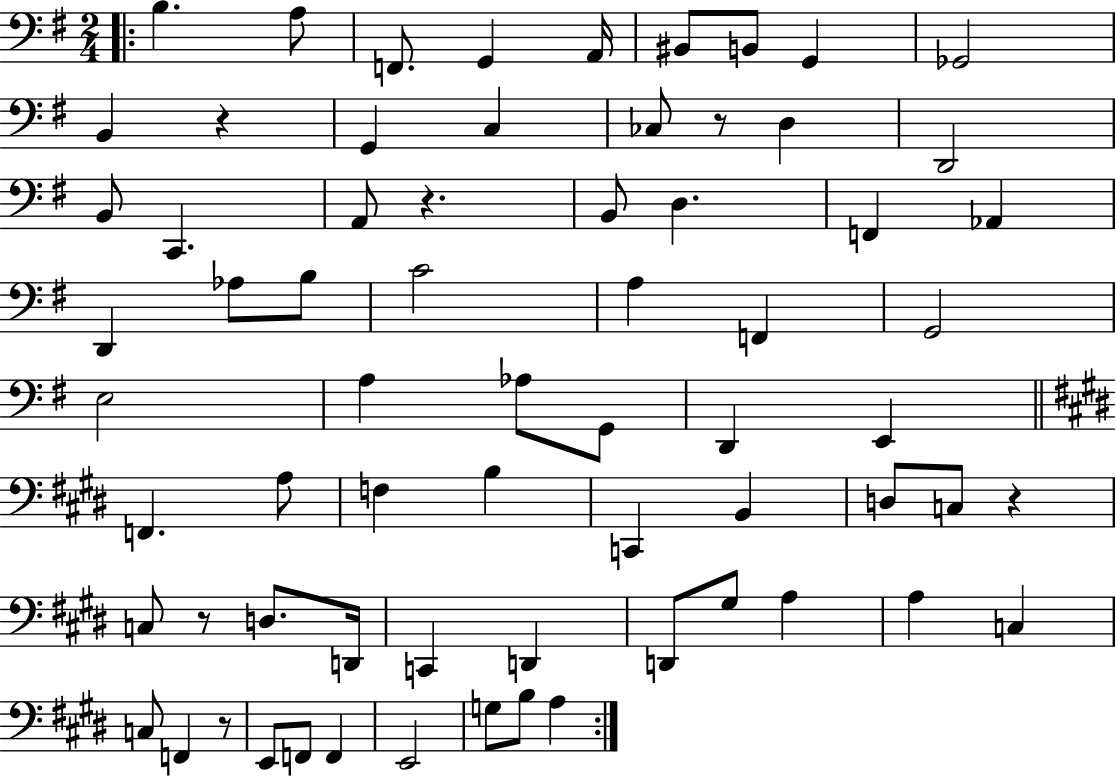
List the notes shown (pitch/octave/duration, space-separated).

B3/q. A3/e F2/e. G2/q A2/s B#2/e B2/e G2/q Gb2/h B2/q R/q G2/q C3/q Cb3/e R/e D3/q D2/h B2/e C2/q. A2/e R/q. B2/e D3/q. F2/q Ab2/q D2/q Ab3/e B3/e C4/h A3/q F2/q G2/h E3/h A3/q Ab3/e G2/e D2/q E2/q F2/q. A3/e F3/q B3/q C2/q B2/q D3/e C3/e R/q C3/e R/e D3/e. D2/s C2/q D2/q D2/e G#3/e A3/q A3/q C3/q C3/e F2/q R/e E2/e F2/e F2/q E2/h G3/e B3/e A3/q